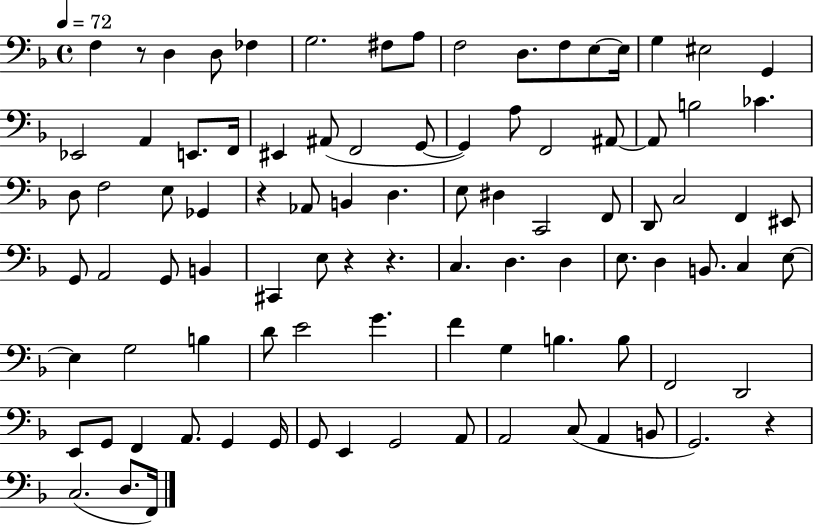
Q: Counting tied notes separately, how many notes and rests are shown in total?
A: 94